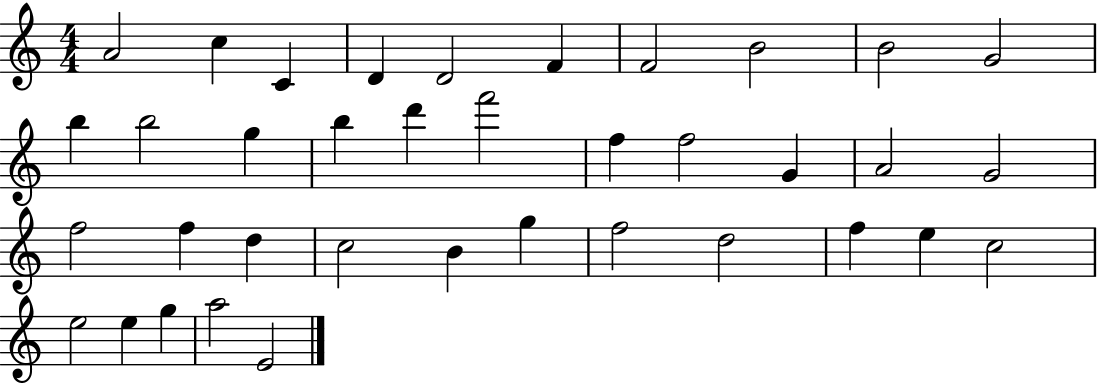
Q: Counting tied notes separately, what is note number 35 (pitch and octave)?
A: G5